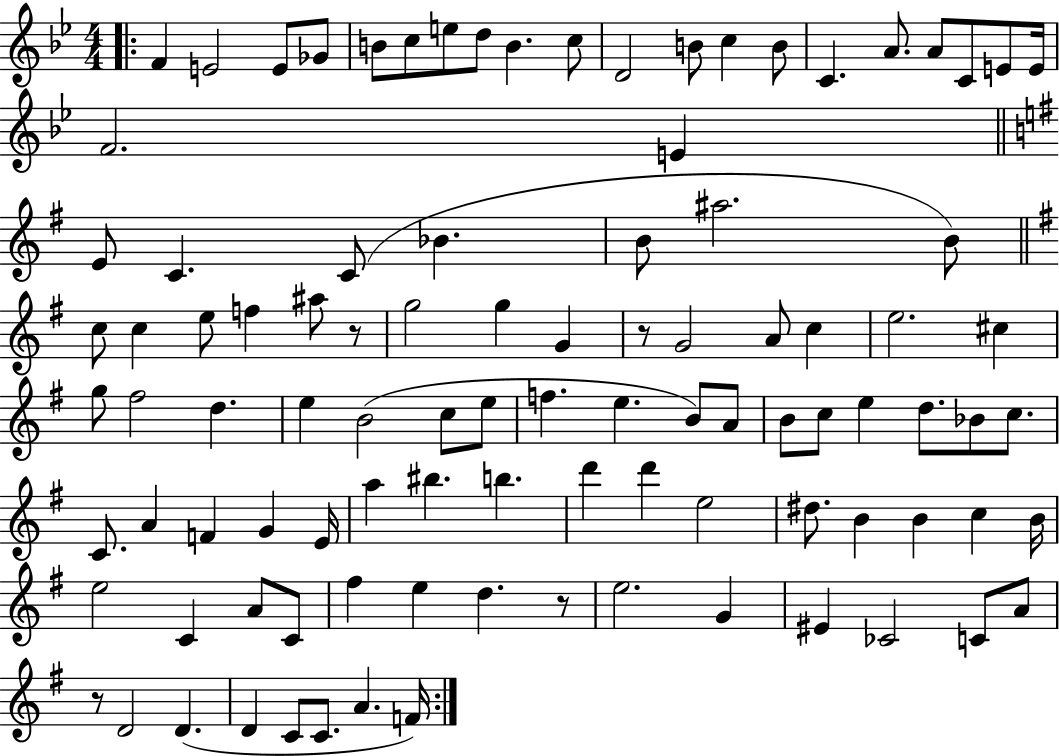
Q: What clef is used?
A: treble